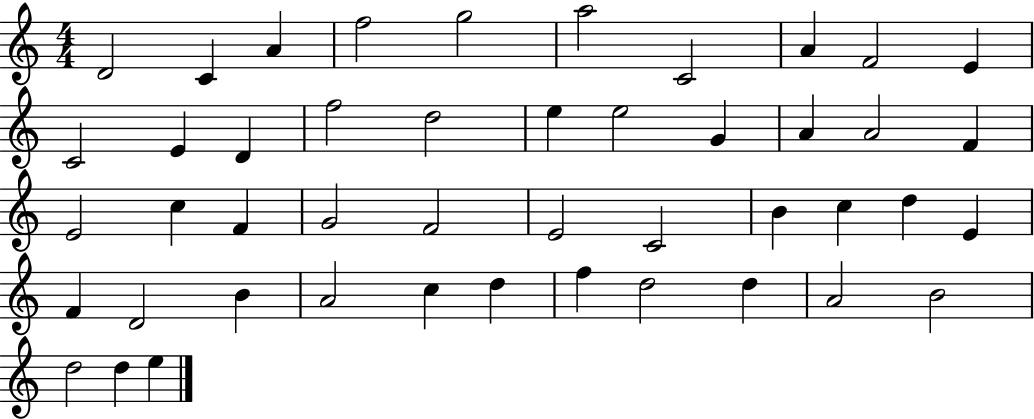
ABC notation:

X:1
T:
M:4/4
L:1/8
K:C
D4 C2 A2 | f4 g4 | a4 C4 | A2 F4 E2 |
C4 E2 D2 | f4 d4 | e2 e4 G2 | A2 A4 F2 |
E4 c2 F2 | G4 F4 | E4 C4 | B2 c2 d2 E2 |
F2 D4 B2 | A4 c2 d2 | f2 d4 d2 | A4 B4 |
d4 d2 e2 |]